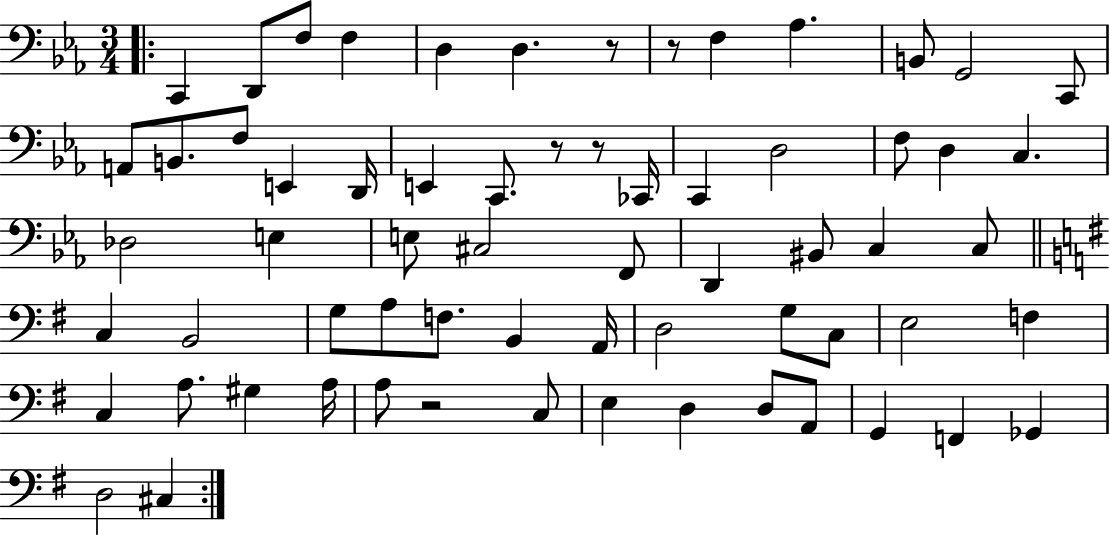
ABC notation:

X:1
T:
M:3/4
L:1/8
K:Eb clef=bass
|: C,,2 D,, F, F,2 | D,2 D,3 z | z F,2 A,3 | =B,, G,,4 C,, |
=A,, =B,,3/2 F, =E,,2 D,,/2 | =E,,2 C,,3/2 z z _C,,/2 | C,,2 D,4 | F, D,2 C,3 |
_D,4 =E,2 | =E, ^C,4 F,, | D,,2 ^B,, C,2 C, ||
K:Em clef=bass
C,2 B,,4 | G, A, =F,3/2 B,,2 A,,/2 | D,4 G, C, | E,4 =F,2 |
C,2 A,3/2 ^G,2 A,/2 | A, z4 C, | E,2 D,2 D, A,, | G,,2 =F,,2 _G,,2 |
D,4 ^C,2 :|